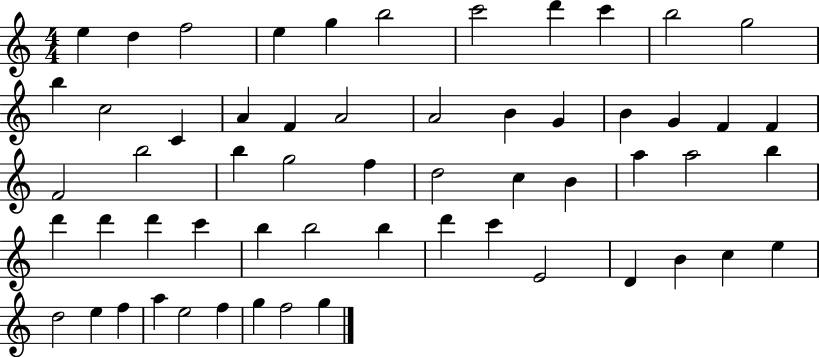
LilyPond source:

{
  \clef treble
  \numericTimeSignature
  \time 4/4
  \key c \major
  e''4 d''4 f''2 | e''4 g''4 b''2 | c'''2 d'''4 c'''4 | b''2 g''2 | \break b''4 c''2 c'4 | a'4 f'4 a'2 | a'2 b'4 g'4 | b'4 g'4 f'4 f'4 | \break f'2 b''2 | b''4 g''2 f''4 | d''2 c''4 b'4 | a''4 a''2 b''4 | \break d'''4 d'''4 d'''4 c'''4 | b''4 b''2 b''4 | d'''4 c'''4 e'2 | d'4 b'4 c''4 e''4 | \break d''2 e''4 f''4 | a''4 e''2 f''4 | g''4 f''2 g''4 | \bar "|."
}